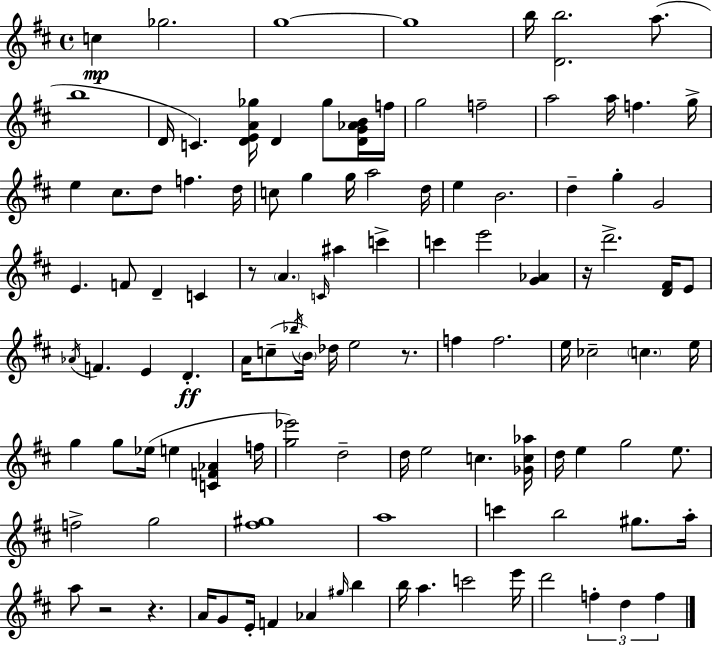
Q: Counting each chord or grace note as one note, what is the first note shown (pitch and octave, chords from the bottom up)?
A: C5